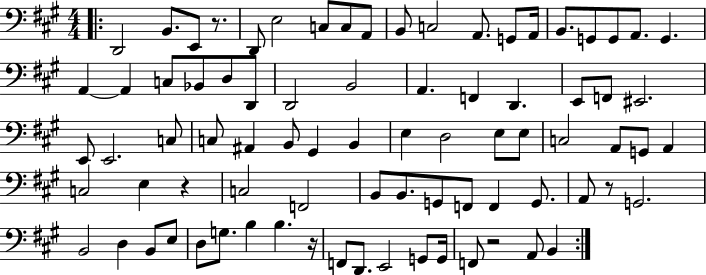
D2/h B2/e. E2/e R/e. D2/e E3/h C3/e C3/e A2/e B2/e C3/h A2/e. G2/e A2/s B2/e. G2/e G2/e A2/e. G2/q. A2/q A2/q C3/e Bb2/e D3/e D2/e D2/h B2/h A2/q. F2/q D2/q. E2/e F2/e E#2/h. E2/e E2/h. C3/e C3/e A#2/q B2/e G#2/q B2/q E3/q D3/h E3/e E3/e C3/h A2/e G2/e A2/q C3/h E3/q R/q C3/h F2/h B2/e B2/e. G2/e F2/e F2/q G2/e. A2/e R/e G2/h. B2/h D3/q B2/e E3/e D3/e G3/e. B3/q B3/q. R/s F2/e D2/e. E2/h G2/e G2/s F2/e R/h A2/e B2/q